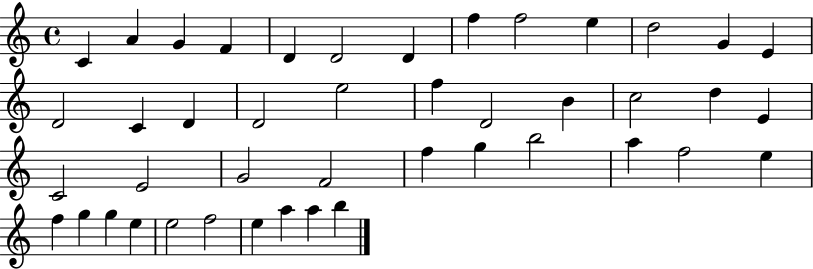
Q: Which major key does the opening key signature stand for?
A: C major